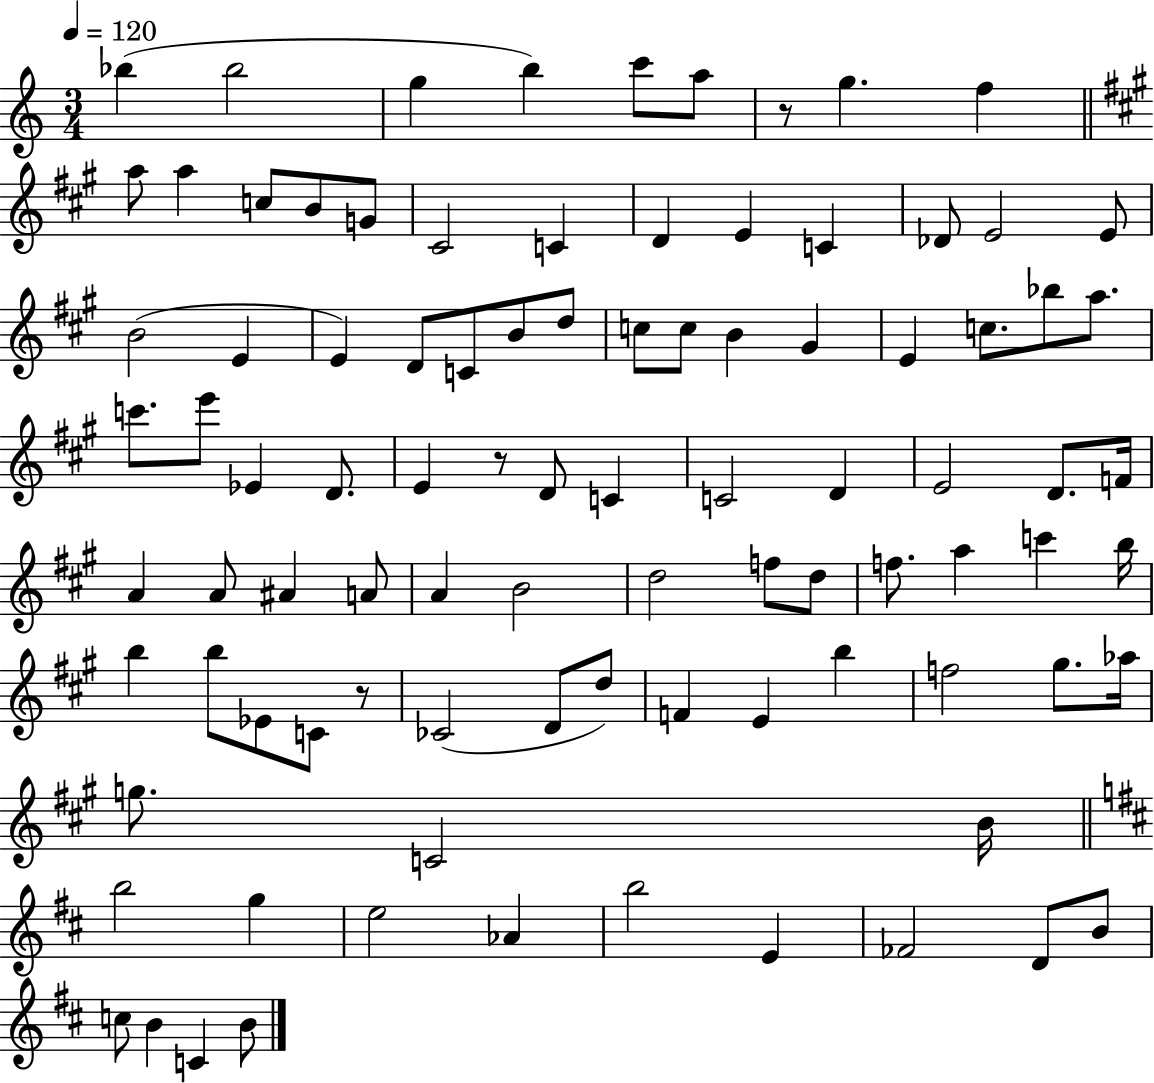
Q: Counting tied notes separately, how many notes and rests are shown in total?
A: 93